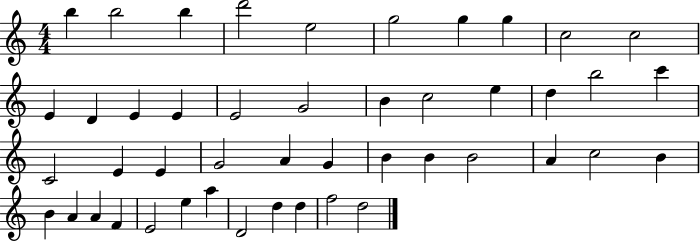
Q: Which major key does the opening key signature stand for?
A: C major